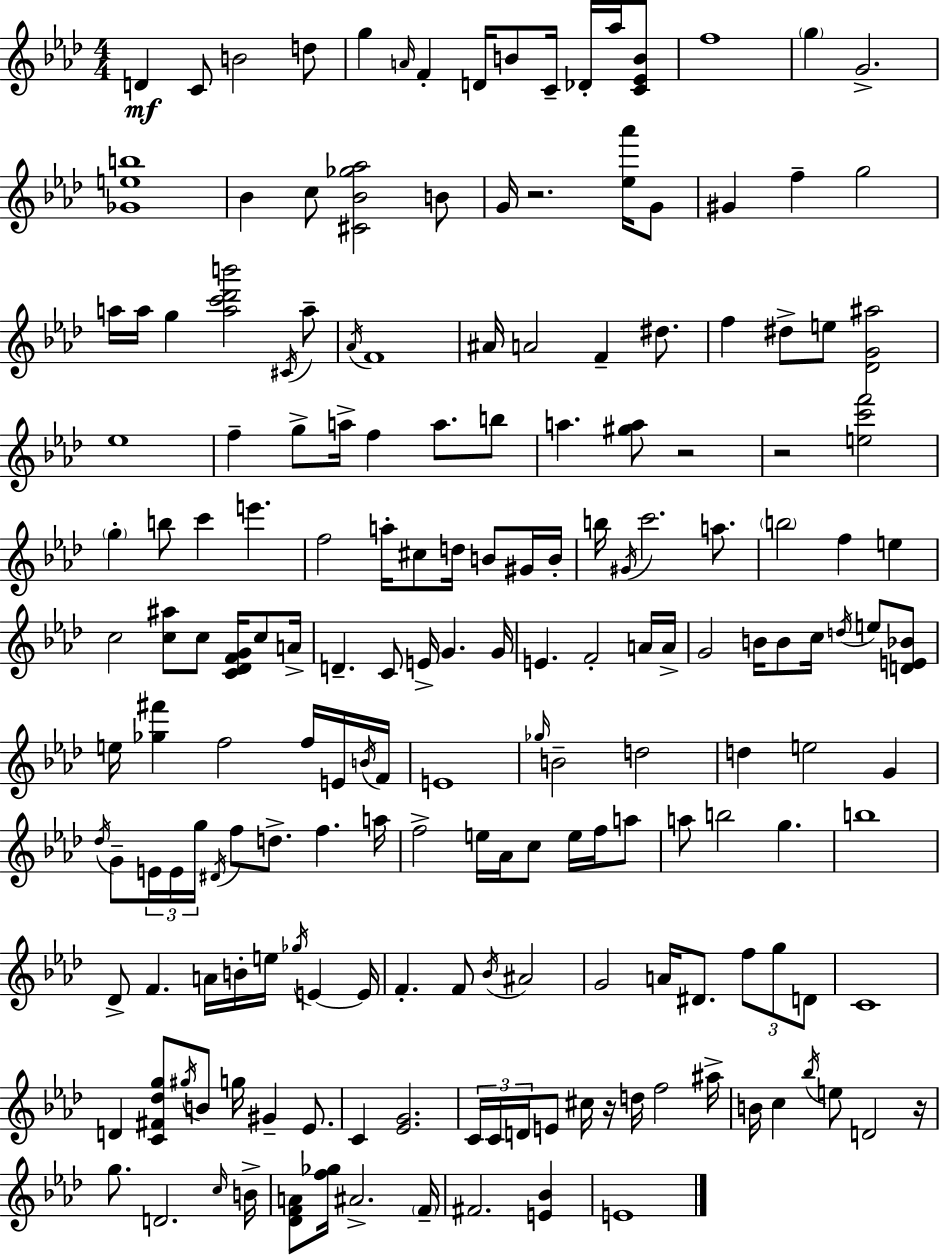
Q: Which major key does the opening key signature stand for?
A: Ab major